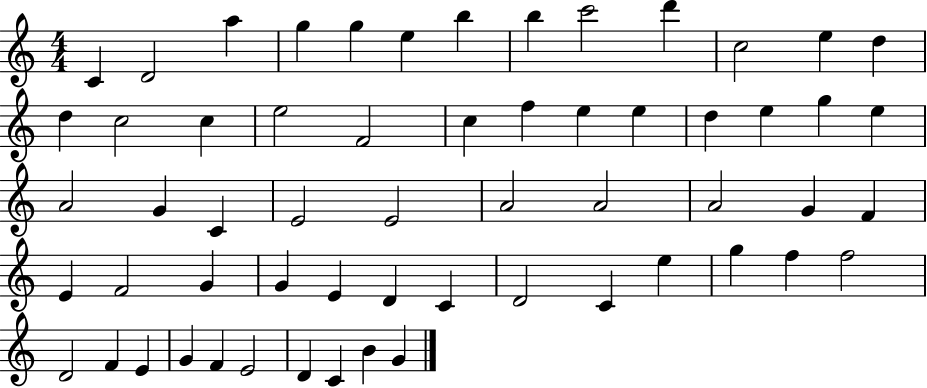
C4/q D4/h A5/q G5/q G5/q E5/q B5/q B5/q C6/h D6/q C5/h E5/q D5/q D5/q C5/h C5/q E5/h F4/h C5/q F5/q E5/q E5/q D5/q E5/q G5/q E5/q A4/h G4/q C4/q E4/h E4/h A4/h A4/h A4/h G4/q F4/q E4/q F4/h G4/q G4/q E4/q D4/q C4/q D4/h C4/q E5/q G5/q F5/q F5/h D4/h F4/q E4/q G4/q F4/q E4/h D4/q C4/q B4/q G4/q